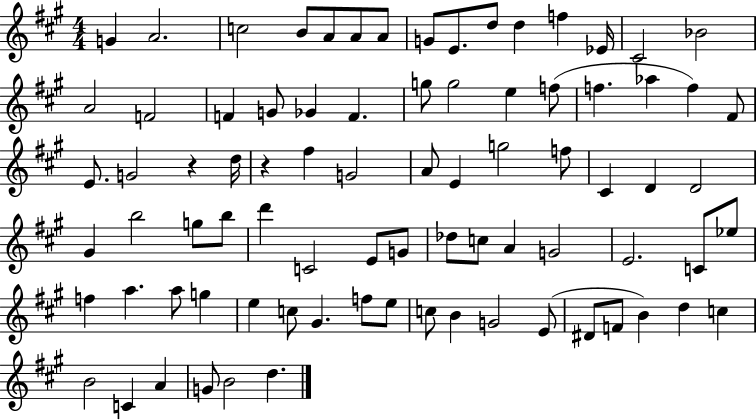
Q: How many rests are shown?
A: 2